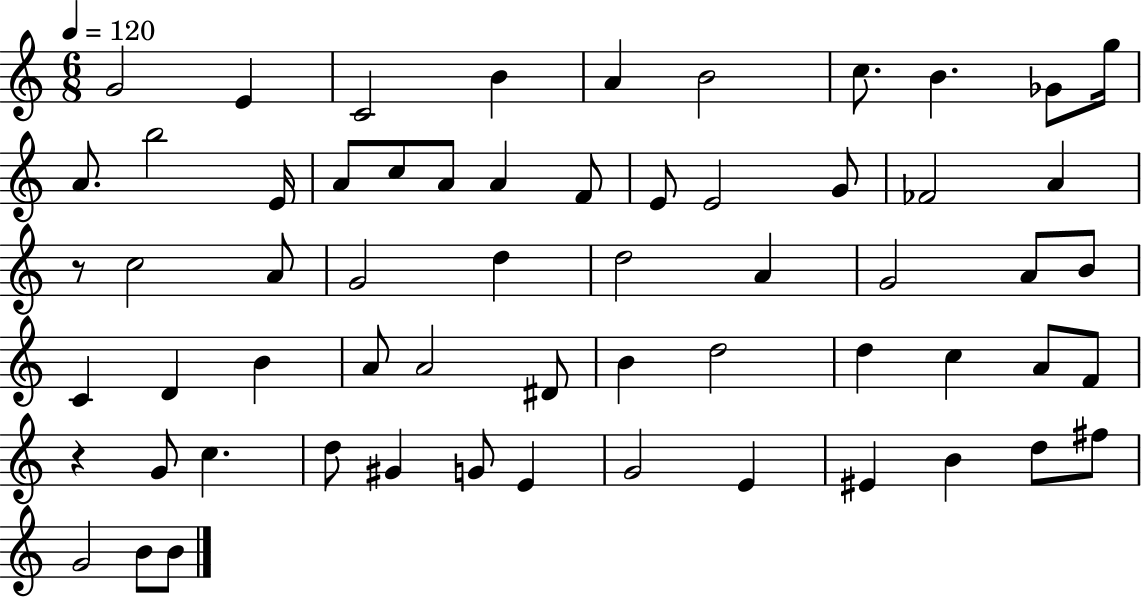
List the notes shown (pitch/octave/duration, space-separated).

G4/h E4/q C4/h B4/q A4/q B4/h C5/e. B4/q. Gb4/e G5/s A4/e. B5/h E4/s A4/e C5/e A4/e A4/q F4/e E4/e E4/h G4/e Fb4/h A4/q R/e C5/h A4/e G4/h D5/q D5/h A4/q G4/h A4/e B4/e C4/q D4/q B4/q A4/e A4/h D#4/e B4/q D5/h D5/q C5/q A4/e F4/e R/q G4/e C5/q. D5/e G#4/q G4/e E4/q G4/h E4/q E#4/q B4/q D5/e F#5/e G4/h B4/e B4/e